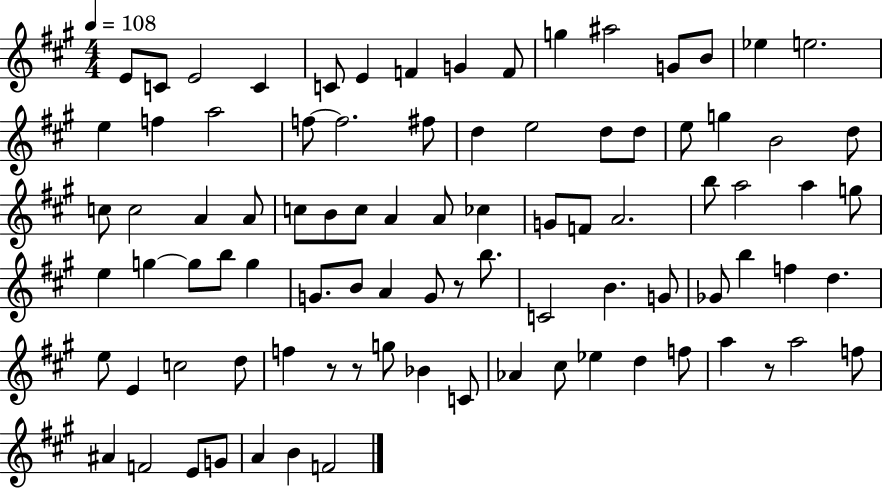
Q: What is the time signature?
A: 4/4